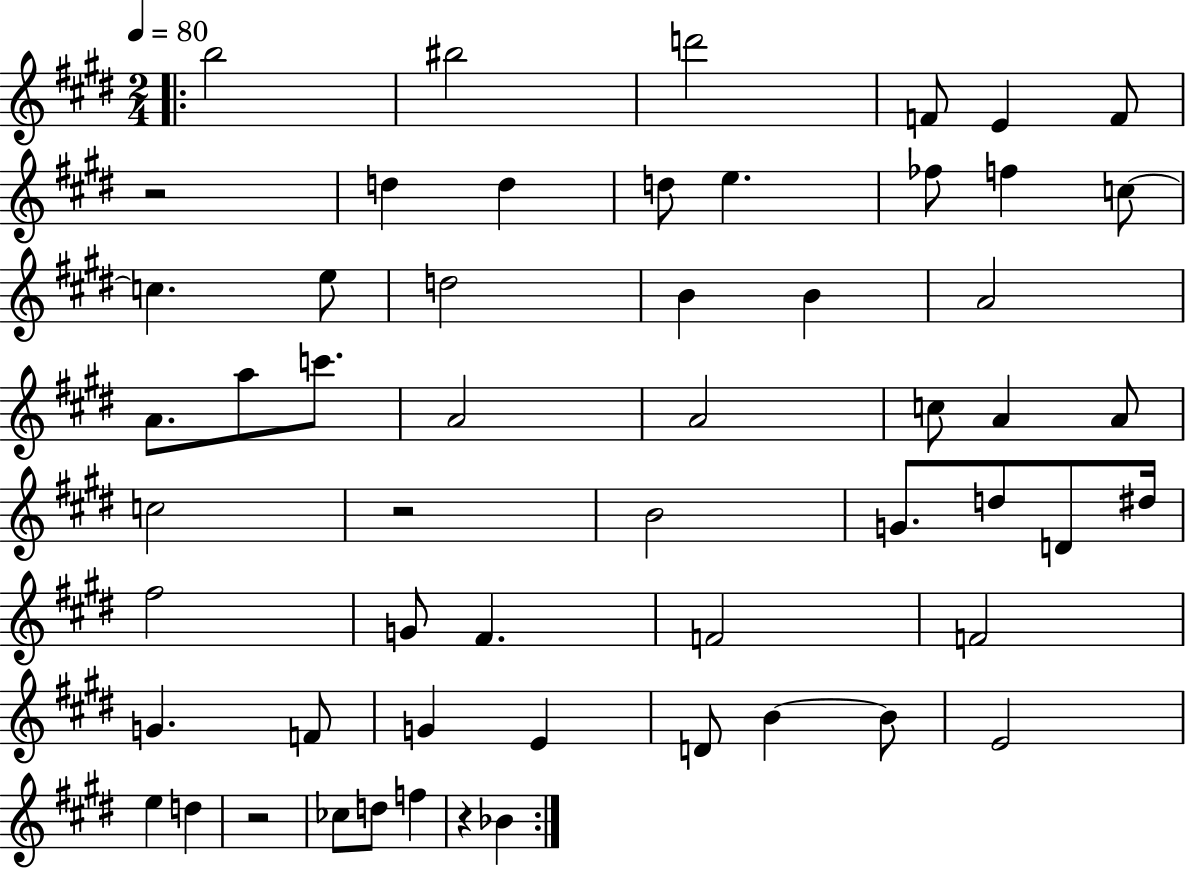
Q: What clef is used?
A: treble